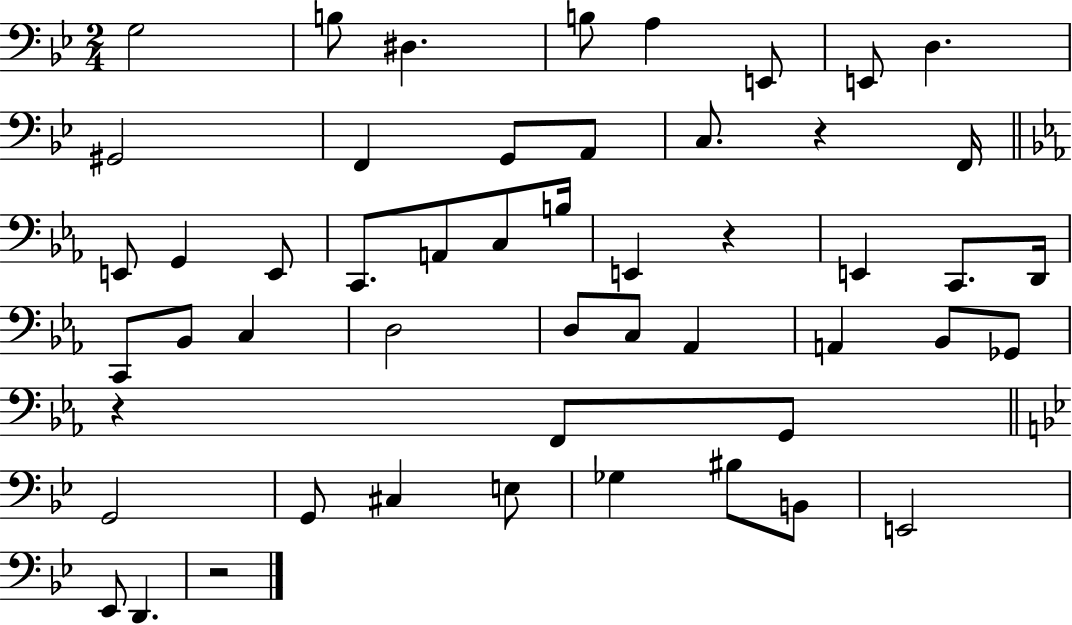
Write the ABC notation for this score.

X:1
T:
M:2/4
L:1/8
K:Bb clef=bass
G,4 | =B, ^D,3 | =B, A,2 =E,, | =E,, D,3 |
^G,,4 | F,,2 G,, A,, | C,3/2 z2 F,,/2 ||
K:Eb clef=bass
=E,, G,,2 =E,, | C,,3/2 =A,, C, =B,/2 | =E,,2 z2 | =E,,2 C,,3/2 D,,/2 |
C,, B,, C,2 | D,4 | D, C, A,,2 | =A,,2 B,, _G,, |
z2 F,, G,, ||
K:Bb clef=bass
G,,4 | G,, ^C,2 =E, | _G,2 ^B, =B,, | =E,,4 |
E,, D,,3 | z4 |]